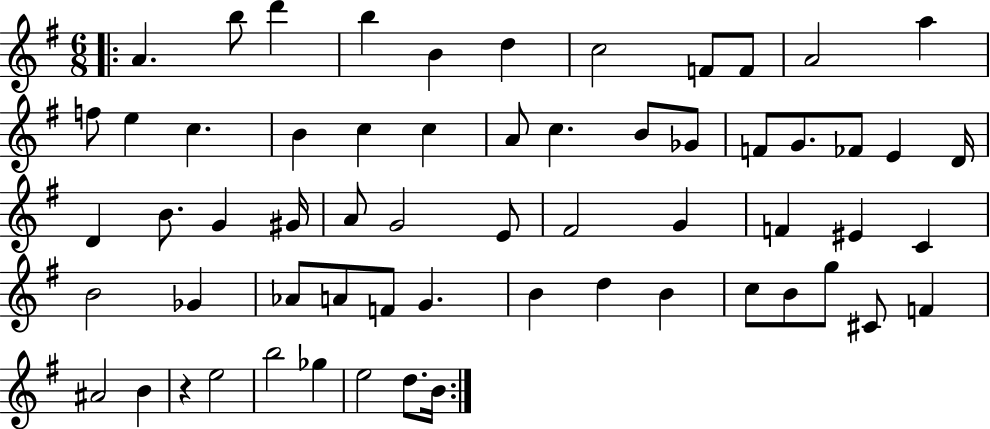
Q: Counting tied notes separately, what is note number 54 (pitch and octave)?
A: B4